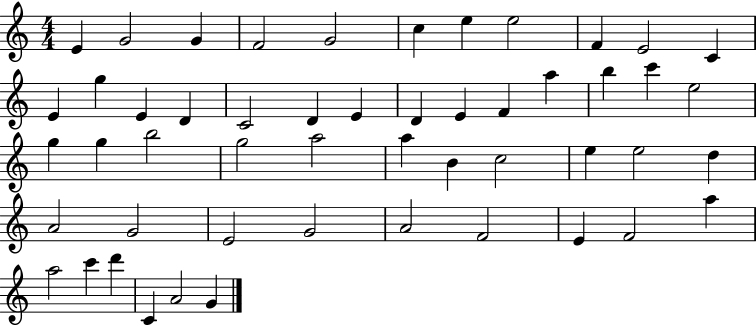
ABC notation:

X:1
T:
M:4/4
L:1/8
K:C
E2 G4 G2 | F4 G4 | c2 e2 e4 | F2 E4 C2 |
E2 g2 E2 D2 | C4 D2 E2 | D2 E2 F2 a2 | b2 c'2 e4 |
g2 g2 b4 | g4 a4 | a2 B2 c4 | e2 e4 d2 |
A4 G4 | E4 G4 | A4 F4 | E2 F4 a2 |
a4 c'2 d'2 | C2 A4 G2 |]